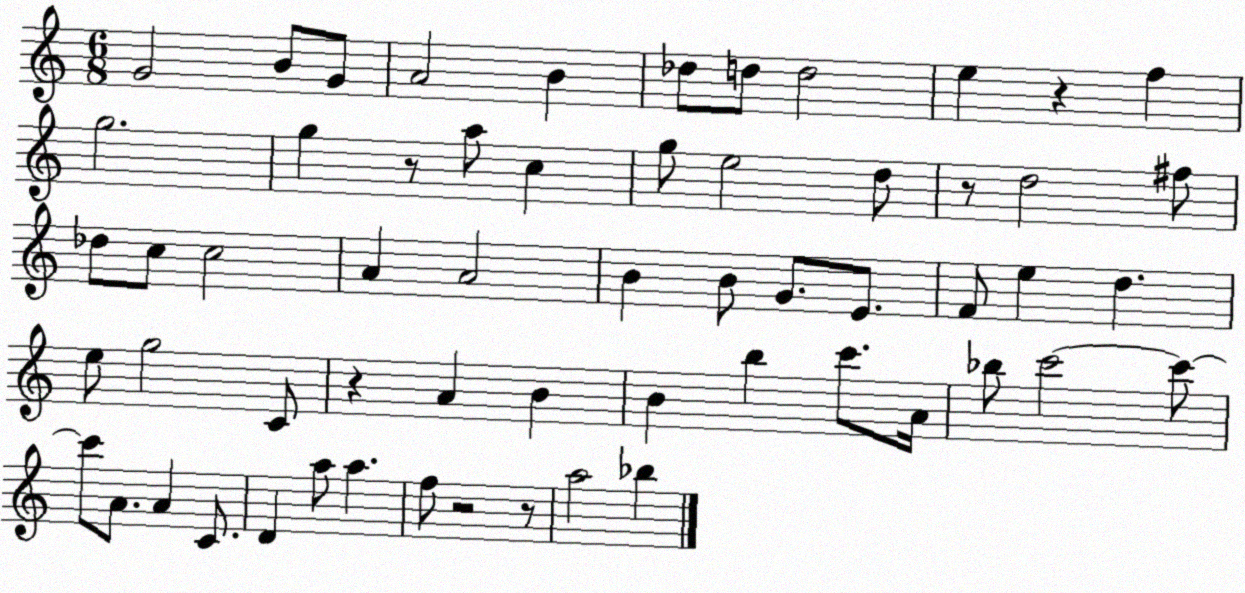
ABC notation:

X:1
T:
M:6/8
L:1/8
K:C
G4 B G | A4 B2 | _d =d =d4 | e2 z2 f2 |
g6 | g2 z a c2 | g e4 d | z d4 ^f |
_d c c4 | A2 A4 | B2 B G3/2 E3/2 | F e2 d3 |
e g4 C | z2 A2 B2 | B2 b2 c'3/2 A/2 | _b c'4- c'- |
c' A3/2 A2 C3/2 | D2 a a3 | f z4 z | a4 _b2 |]